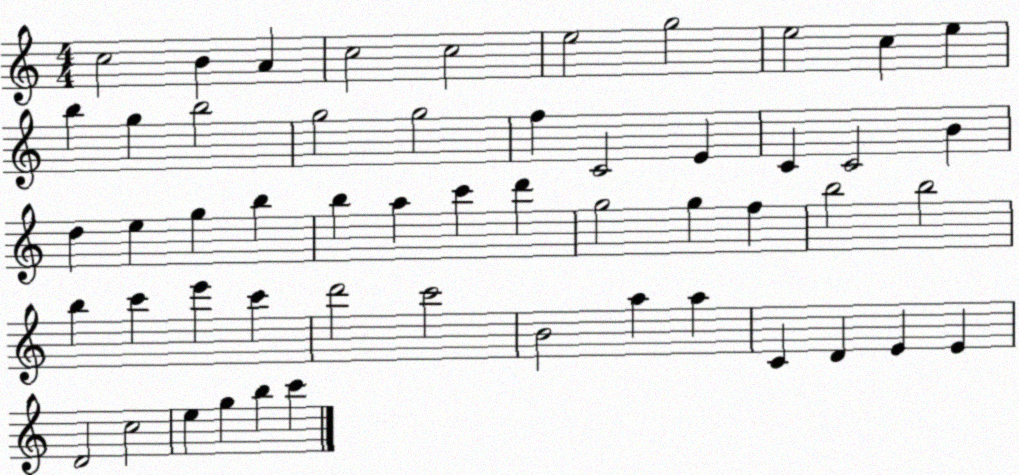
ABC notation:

X:1
T:
M:4/4
L:1/8
K:C
c4 B2 A2 | c4 c4 | e4 g4 | e4 c2 e2 |
b2 g2 b4 | g4 g4 | f2 C4 E2 | C2 C4 B2 |
d2 e2 g2 b2 | b2 a2 c'2 d'2 | g4 g2 f2 | b4 b4 |
b2 c'2 e'2 c'2 | d'4 c'4 | B4 a2 a2 | C2 D2 E2 E2 |
D4 c4 | e2 g2 b2 c'2 |]